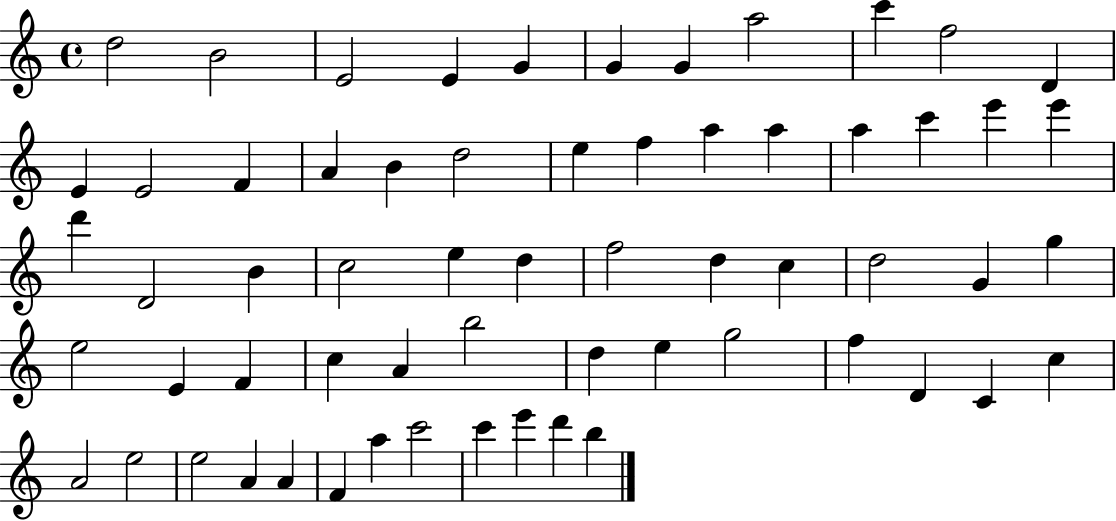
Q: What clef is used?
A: treble